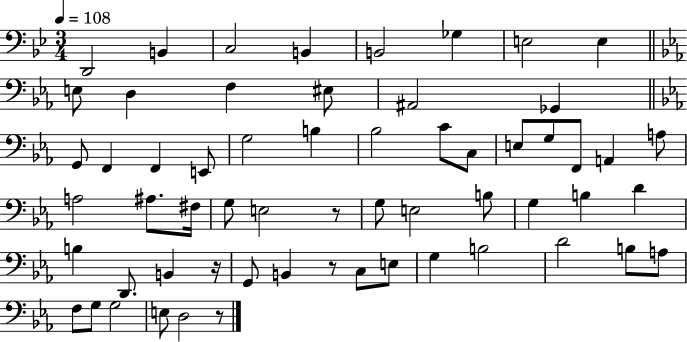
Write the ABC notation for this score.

X:1
T:
M:3/4
L:1/8
Q:1/4=108
K:Bb clef=bass
D,,4 =B,,2 | C,4 =B,,2 | =B,,4 _G,2 | =E,4 =E,2 ||
K:Eb clef=bass
=E, D,2 F,2 ^E, | ^A,,4 _G,,2 ||
K:Eb clef=bass
G,, F,,2 F,,2 =E,, | G,4 =B,2 | B,4 C C, | =E, G, F,, =A,,2 =A, |
=A,4 ^A,3/2 ^F,/2 | G, =E,4 z | G, =E,4 =B, | G,2 =B,2 D2 |
=B,2 D,,3/2 =B,,2 z/2 | G,, =B,,2 z C, =E, | G,2 =B,4 | D4 =B, =A, |
F, G, G,4 | =E, D,4 z |]